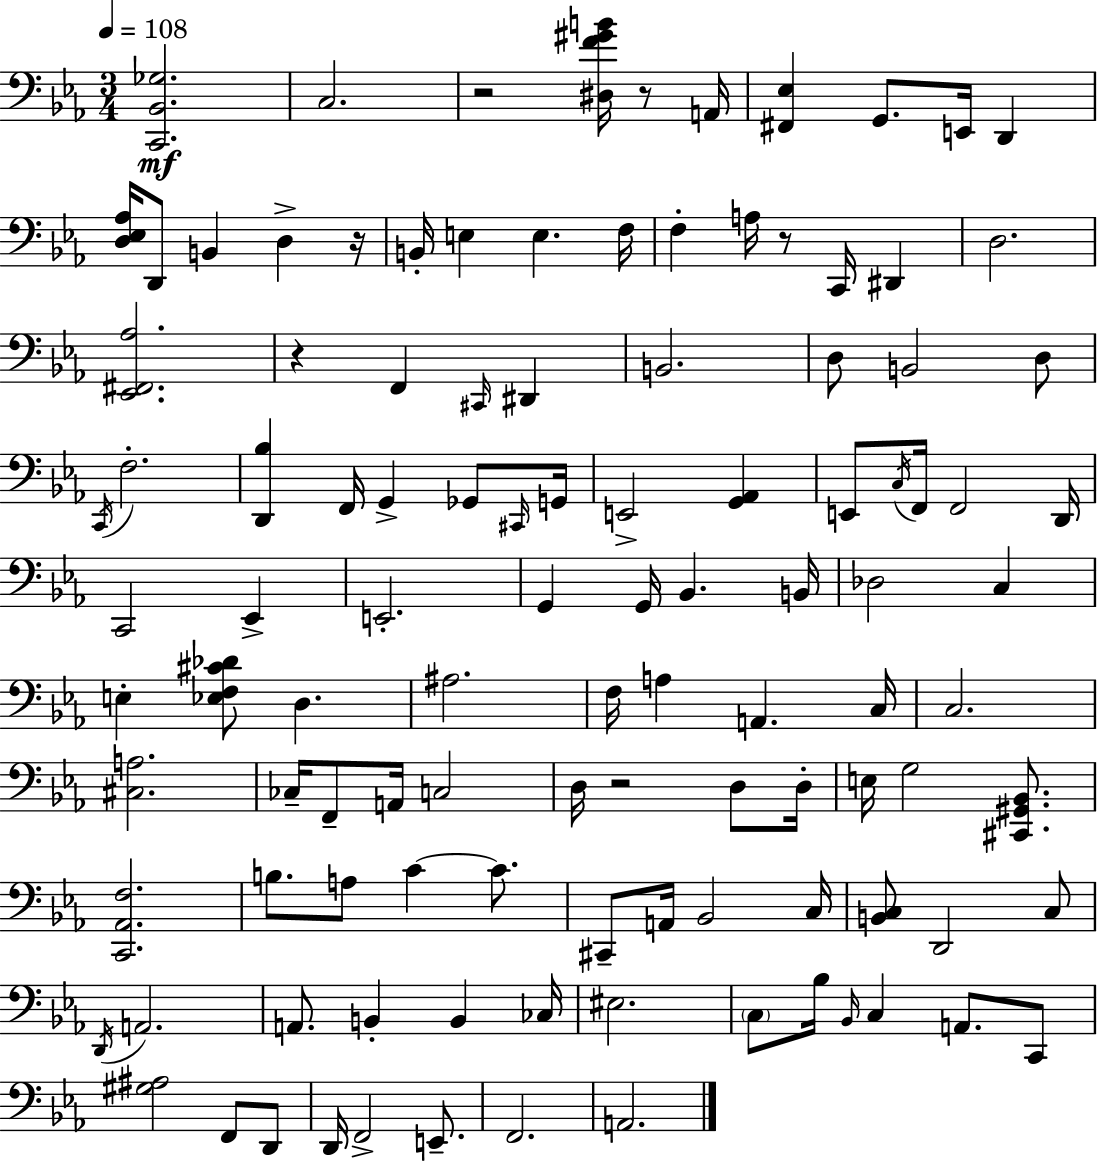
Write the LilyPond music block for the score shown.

{
  \clef bass
  \numericTimeSignature
  \time 3/4
  \key c \minor
  \tempo 4 = 108
  <c, bes, ges>2.\mf | c2. | r2 <dis f' gis' b'>16 r8 a,16 | <fis, ees>4 g,8. e,16 d,4 | \break <d ees aes>16 d,8 b,4 d4-> r16 | b,16-. e4 e4. f16 | f4-. a16 r8 c,16 dis,4 | d2. | \break <ees, fis, aes>2. | r4 f,4 \grace { cis,16 } dis,4 | b,2. | d8 b,2 d8 | \break \acciaccatura { c,16 } f2.-. | <d, bes>4 f,16 g,4-> ges,8 \grace { cis,16 } g,16 | e,2-> <g, aes,>4 | e,8 \acciaccatura { c16 } f,16 f,2 d,16 | \break c,2 ees,4-> | e,2.-. | g,4 g,16 bes,4. b,16 | des2 c4 | \break e4-. <ees f cis' des'>8 d4. | ais2. | f16 a4 a,4. c16 | c2. | \break <cis a>2. | ces16-- f,8-- a,16 c2 | d16 r2 d8 d16-. | e16 g2 <cis, gis, bes,>8. | \break <c, aes, f>2. | b8. a8 c'4~ c'8. | cis,8-- a,16 bes,2 c16 | <b, c>8 d,2 c8 | \break \acciaccatura { d,16 } a,2. | a,8. b,4-. b,4 ces16 | eis2. | \parenthesize c8 bes16 \grace { bes,16 } c4 a,8. c,8 | \break <gis ais>2 f,8 d,8 | d,16 f,2-> e,8.-- | f,2. | a,2. | \break \bar "|."
}